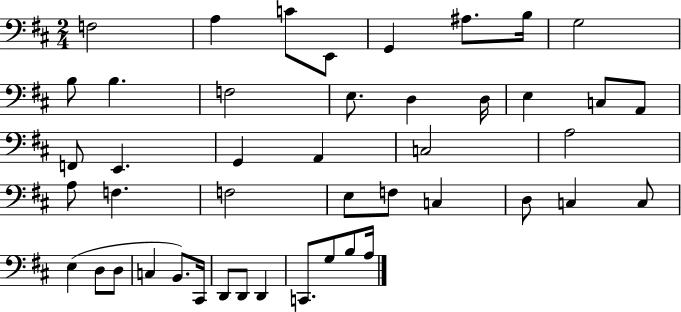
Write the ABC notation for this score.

X:1
T:
M:2/4
L:1/8
K:D clef=bass
=F,4 | A,2 =C E,, | G,,2 ^A,3/2 B,/2 | G,4 |
B, B,3 | =F,4 | E,3/2 D,2 D,/2 | E,2 =C, A,, |
=F,, E,,3 | G,,2 A,,2 | =C,4 | A,4 |
A, =F,3 | =F,4 | E, =F, =C,2 | D, =C,2 =C, |
(E,2 D, D, | =C,2 B,,3/2) ^C,,/2 | D,, D,, D,,2 | =C,,3/2 G, B, A,/2 |]